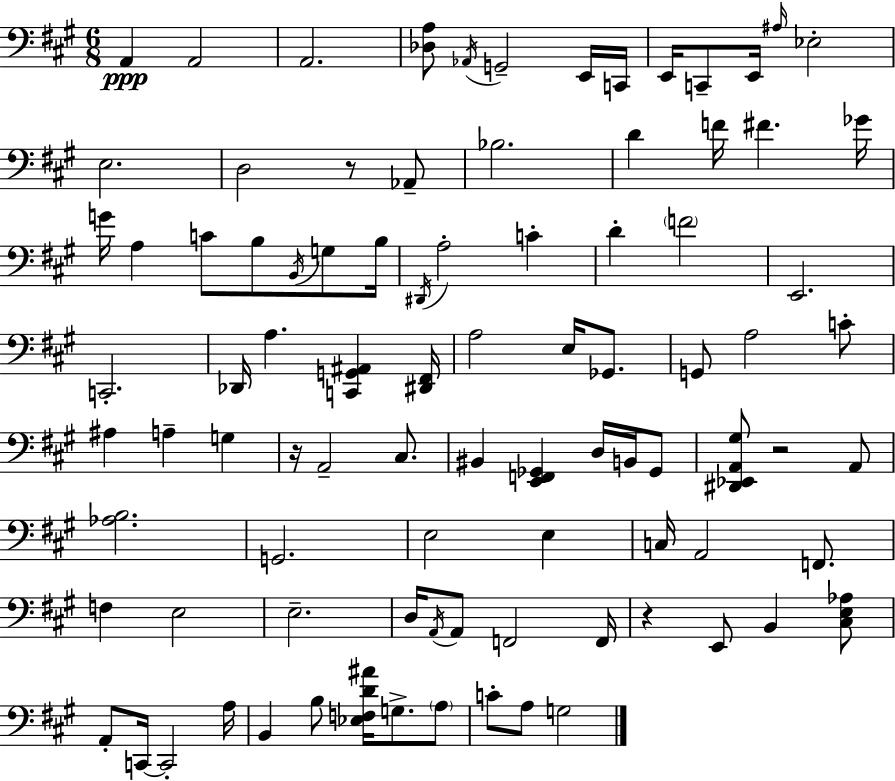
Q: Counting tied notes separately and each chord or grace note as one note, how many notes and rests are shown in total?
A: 91